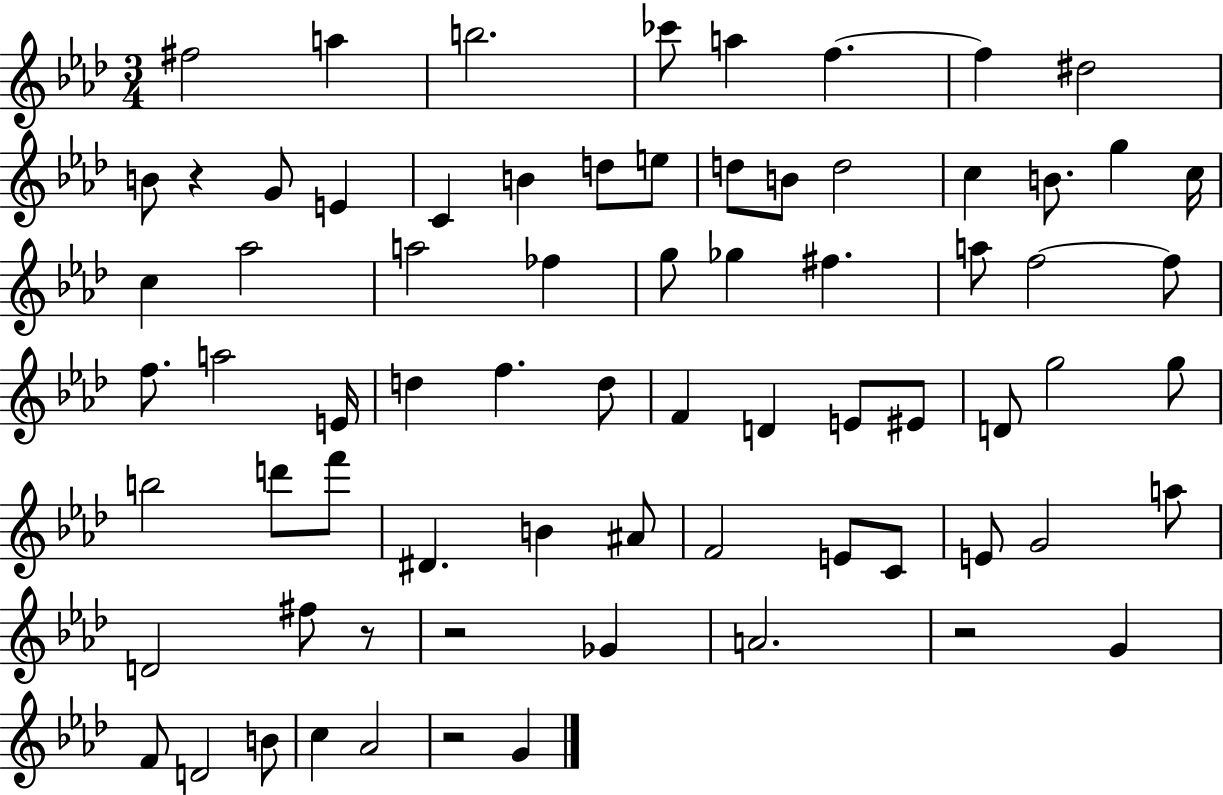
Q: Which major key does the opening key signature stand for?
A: Ab major